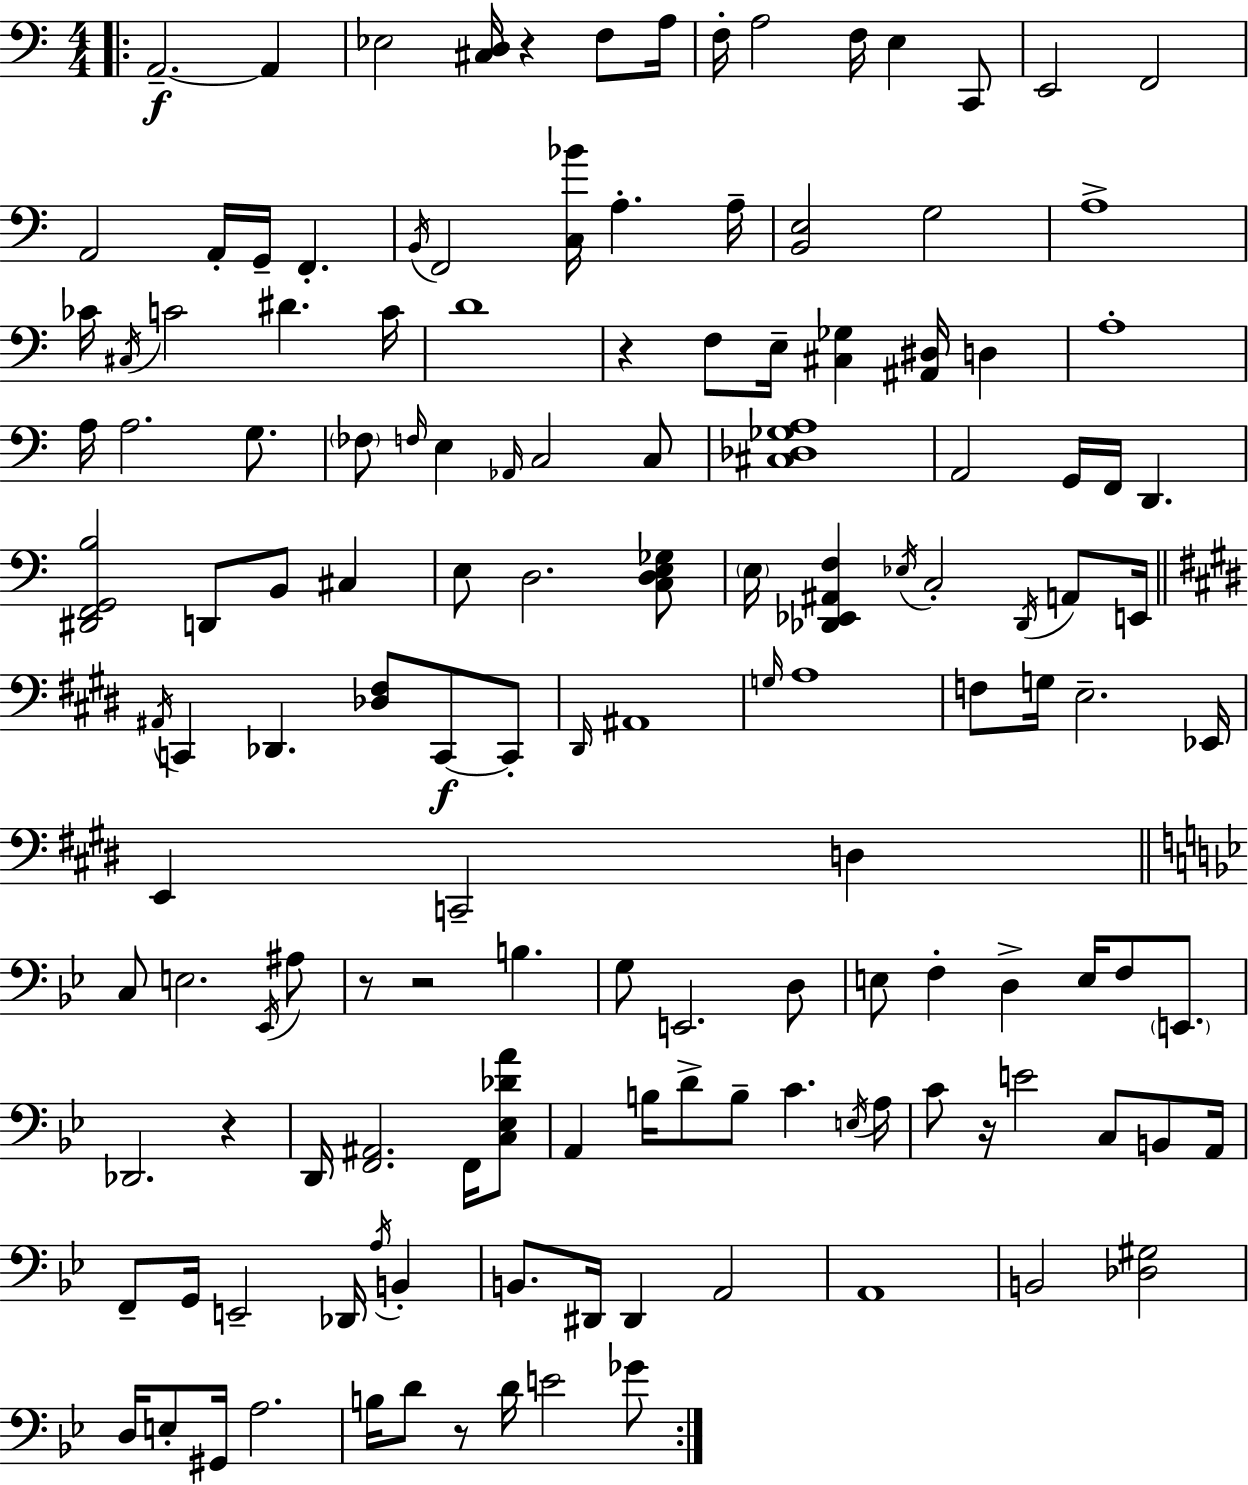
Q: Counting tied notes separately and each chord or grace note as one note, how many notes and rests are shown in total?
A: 142